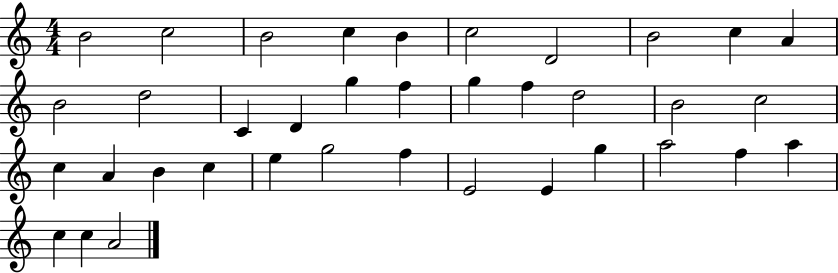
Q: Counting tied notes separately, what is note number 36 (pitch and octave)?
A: C5